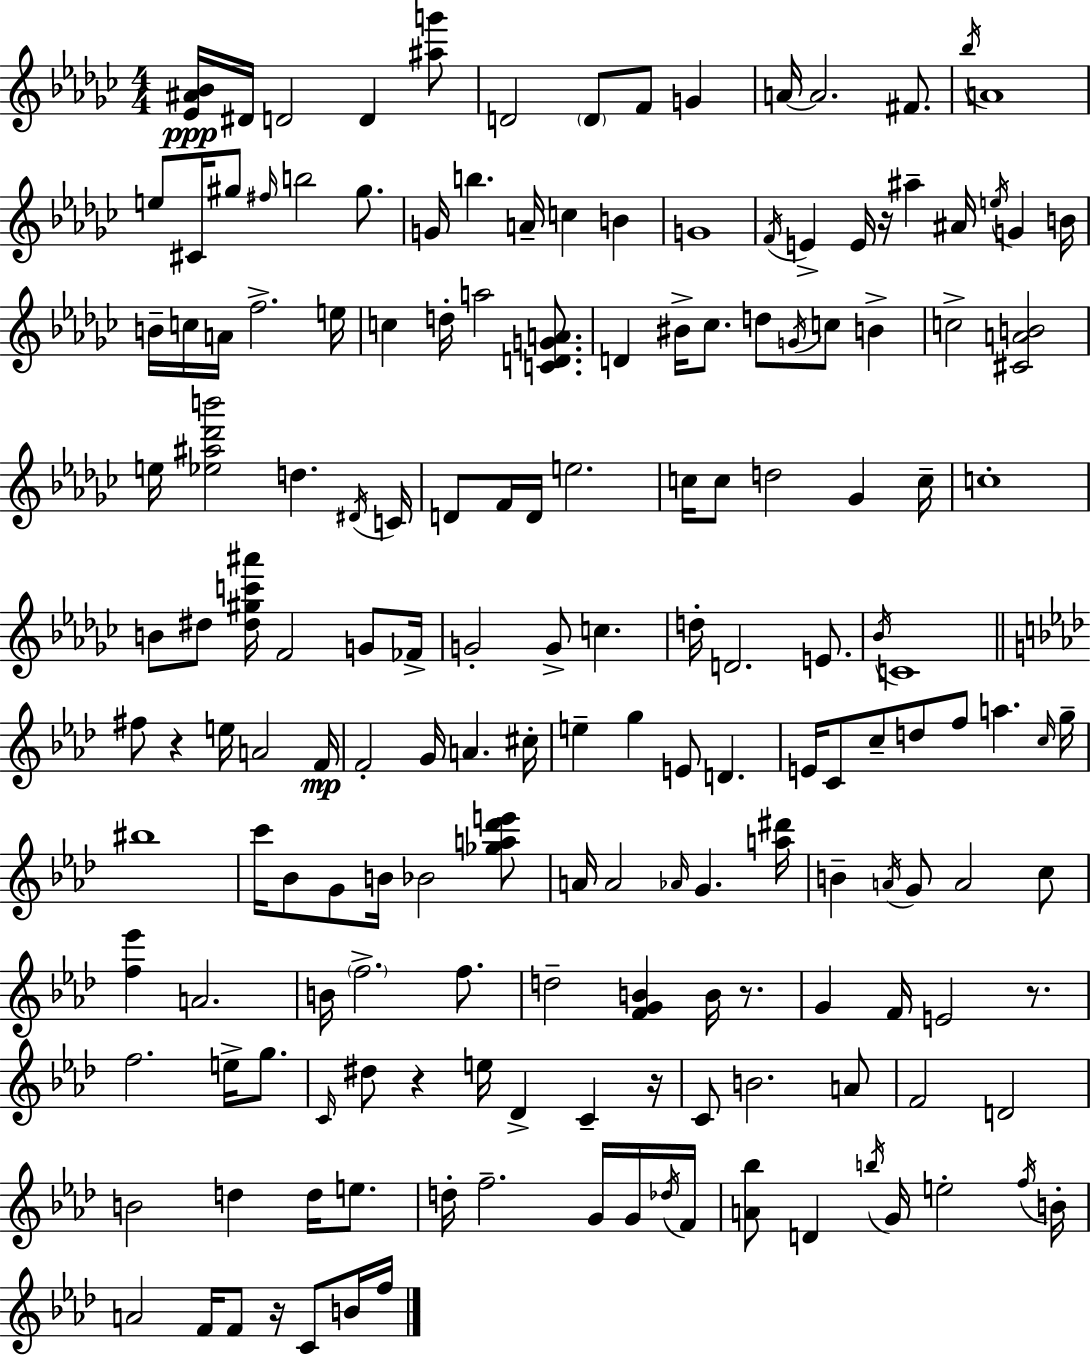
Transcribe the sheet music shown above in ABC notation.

X:1
T:
M:4/4
L:1/8
K:Ebm
!ppp![E^AB]/2 ^D/2 =D4 =D2 [^a=g'] | =D4 =D F =G2 | =A/2- =A6 ^F3/2 | {/b/2} =A8 |
=e ^C/2 ^g {^f/2} =b4 ^g3/2 | =G/2 =b3 !tenuto!=A/2 =c2 =B2 | =G8 | {/F/2} !accent!=E2 =E/2 z/2 !tenuto!^a2 ^A/2 {/=e/2} =G2 =B/2 |
!tenuto!=B/2 =c/2 =A/2 !accent!f6 =e/2 | =c2 .=d/2 =a4 [=C=D=G=A]3/2 | =D2 !accent!^B/2 c3/2 =d {/=G/2} =c !accent!=B2 | !accent!=c4 [^C=A=B]4 |
=e/2 [_e^ad'=b']4 =d3 {/^D/2} =C/2 | =D F/2 =D/2 =e6 | =c/2 =c =d4 G2 !tenuto!=c/2 | .=c8 |
=B ^d [^d^g=c'^a']/2 F4 =G !accent!_F/2 | .=G4 !accent!=G =c3 | .=d/2 =D6 =E3/2 | {/B/2} =C8 ||
K:Ab
^f z2 =e/2 =A4 !mp!=F/2 | .F4 G/2 =A3 .^c/2 | !tenuto!=e2 g2 =E =D3 | =E/2 C !tenuto!c =d f =a3 {c/2} !tenuto!g/2 |
^b8 | c'/2 B G =B/2 _B4 [_g=ad'=e'] | =A/2 =A4 {_A/2} G3 [=a^d']/2 | !tenuto!=B2 {/=A/2} G =A4 c |
[fe']2 =A6 | =B/2 !accent!f6 f3/2 | !tenuto!=d4 [FG=B]2 =B/2 z3/2 | G2 F/2 =E4 z3/2 |
f6 !accent!=e/2 g3/2 | {C/2} ^d z2 =e/2 !accent!_D2 !tenuto!C2 z/2 | C =B6 =A | F4 =D4 |
=B4 =d2 =d/2 =e3/2 | .=d/2 !tenuto!f6 G/2 G/2 {/_d/2} F/2 | [=Ab] =D2 {/=b/2} G/2 .=e4 {/f/2} .=B/2 | =A4 F/2 F z/2 C =B/2 f/2 |]